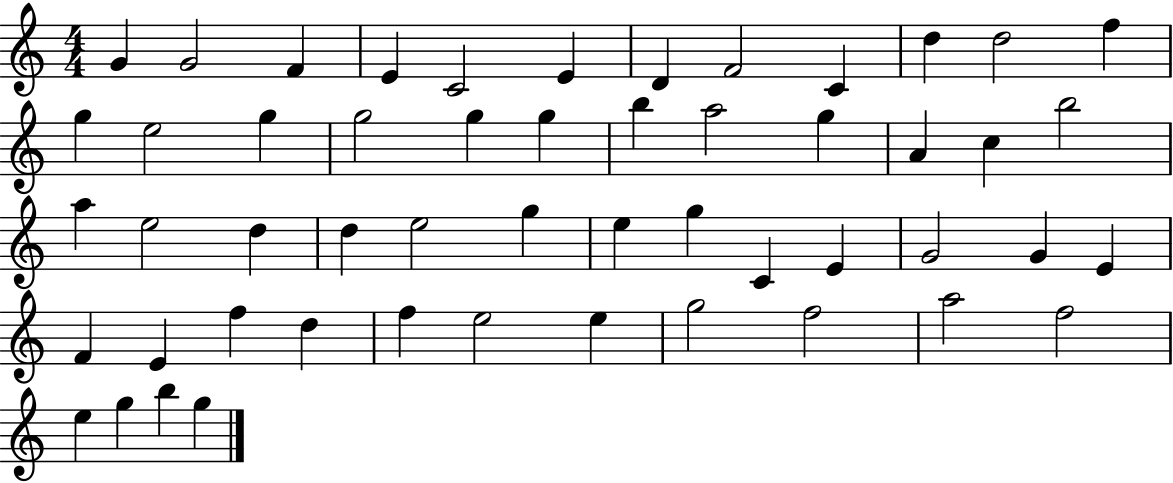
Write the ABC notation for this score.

X:1
T:
M:4/4
L:1/8
K:C
G2 G4 F2 | E2 C4 E2 | D2 F4 C2 | d2 d4 f2 |
g2 e4 g2 | g4 g2 g2 | b2 a4 g2 | A2 c2 b4 |
a2 e4 d2 | d2 e4 g2 | e2 g2 C2 E2 | G4 G2 E2 |
F2 E2 f2 d2 | f2 e4 e2 | g4 f4 | a4 f4 |
e2 g2 b2 g2 |]